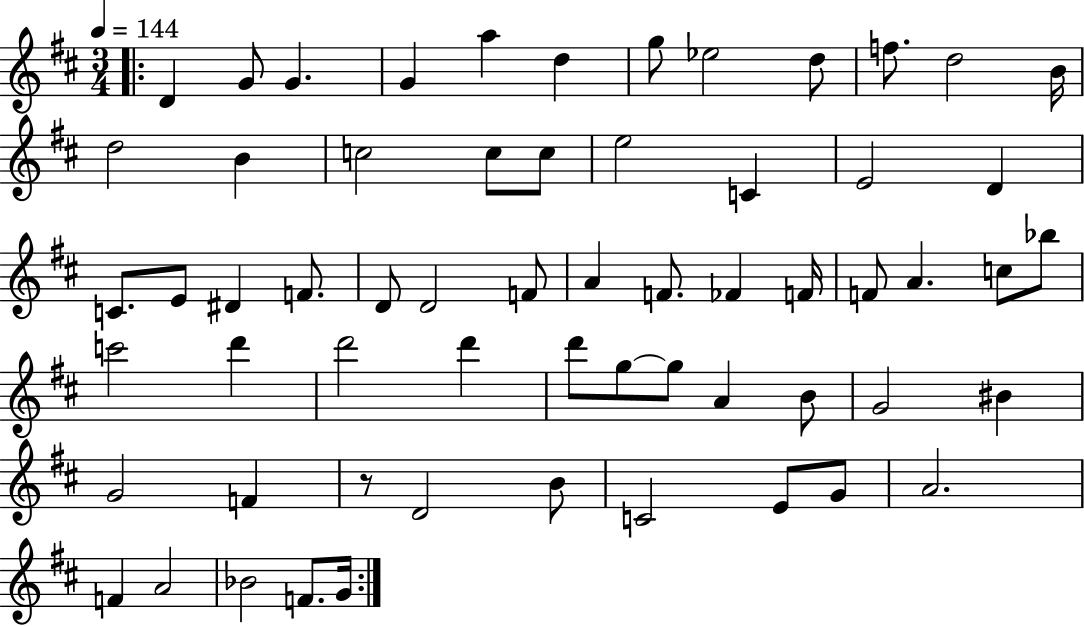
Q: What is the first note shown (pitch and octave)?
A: D4